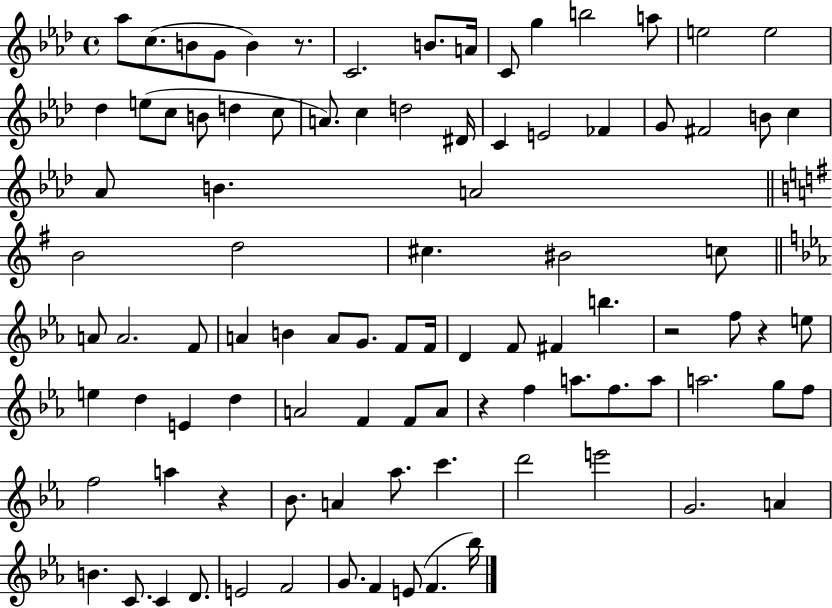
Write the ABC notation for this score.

X:1
T:
M:C
L:1/8
K:Ab
a (c3/2 =B G =B2) z3/2 | C6 =B3/2 =A/2 | C g2 =b4 =a | =e4 =e4 |
d2 (=e c =B =d2 c | =A3/2) c2 =d4 ^D/2 | C2 =E4 _F2 | G ^F4 =B c2 |
A =B3 =A4 ||
K:Em
B4 d4 | ^c3 ^B4 =c ||
K:Eb
=A =A6 F | =A2 =B2 =A G3/2 F F/2 | D2 F ^F2 =b3 | z4 f z2 =e |
=e2 d2 =E2 d2 | =A4 F2 F =A | z2 f2 =a3/2 f3/2 =a | =a6 g f |
f4 =a2 z2 | B3/2 =A2 _a3/2 c'3 | d'4 =e'4 | G6 =A2 |
=B3 C3/2 C2 D3/2 | =E4 F4 | G3/2 F2 (=E F3 b/2) |]